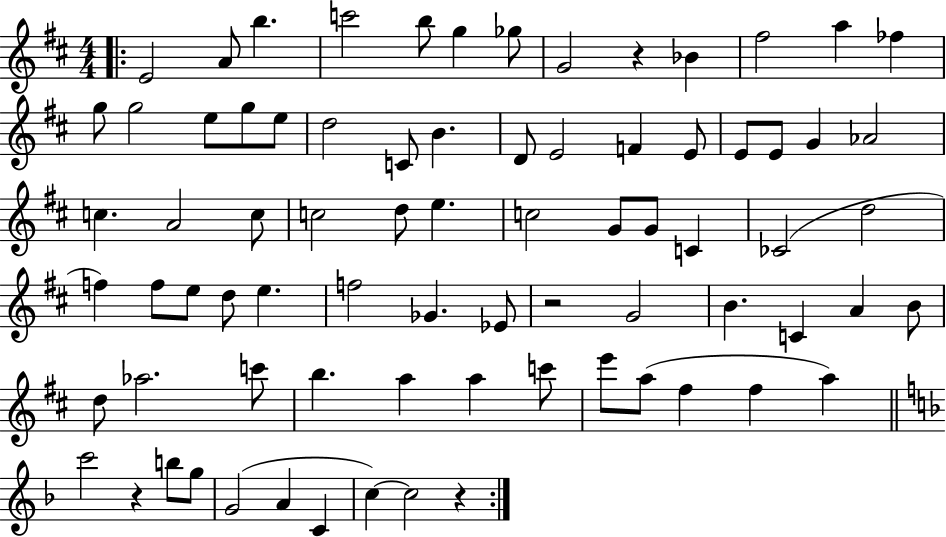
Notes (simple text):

E4/h A4/e B5/q. C6/h B5/e G5/q Gb5/e G4/h R/q Bb4/q F#5/h A5/q Fb5/q G5/e G5/h E5/e G5/e E5/e D5/h C4/e B4/q. D4/e E4/h F4/q E4/e E4/e E4/e G4/q Ab4/h C5/q. A4/h C5/e C5/h D5/e E5/q. C5/h G4/e G4/e C4/q Cb4/h D5/h F5/q F5/e E5/e D5/e E5/q. F5/h Gb4/q. Eb4/e R/h G4/h B4/q. C4/q A4/q B4/e D5/e Ab5/h. C6/e B5/q. A5/q A5/q C6/e E6/e A5/e F#5/q F#5/q A5/q C6/h R/q B5/e G5/e G4/h A4/q C4/q C5/q C5/h R/q